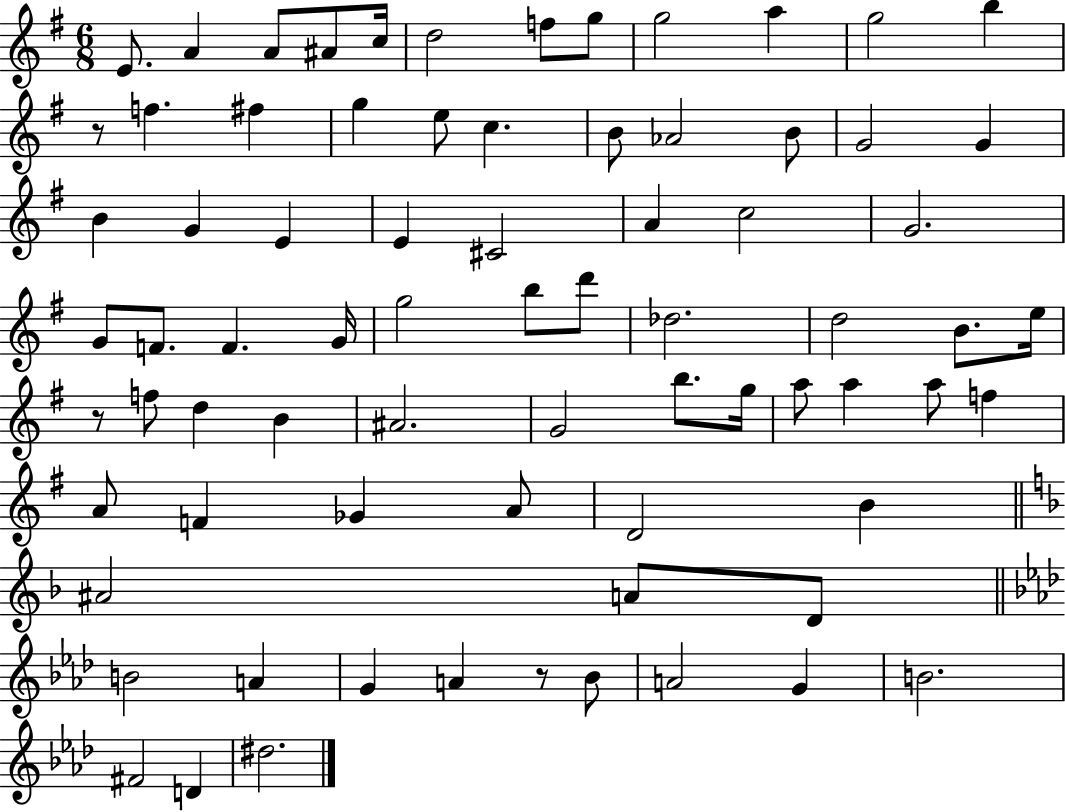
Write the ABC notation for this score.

X:1
T:
M:6/8
L:1/8
K:G
E3/2 A2 A ^A c/2 | d4 =f g | g4 a2 | g4 b2 |
z =f3 ^f2 | g2 e c3 | B _A4 B | G4 G2 |
B2 G2 E2 | E2 ^C4 | A2 c4 | G6 |
G =F3/2 =F3 G/2 | g4 b d' | _d6 | d4 B3/2 e/2 |
z =f d2 B2 | ^A6 | G4 b3/2 g/2 | a a2 a =f2 |
A =F2 _G2 A | D4 B2 ||
K:F
^A4 =A D ||
K:Ab
=B4 =A2 | G2 =A2 z B | =A4 G2 | =B6 |
^F4 =D2 | ^d6 |]